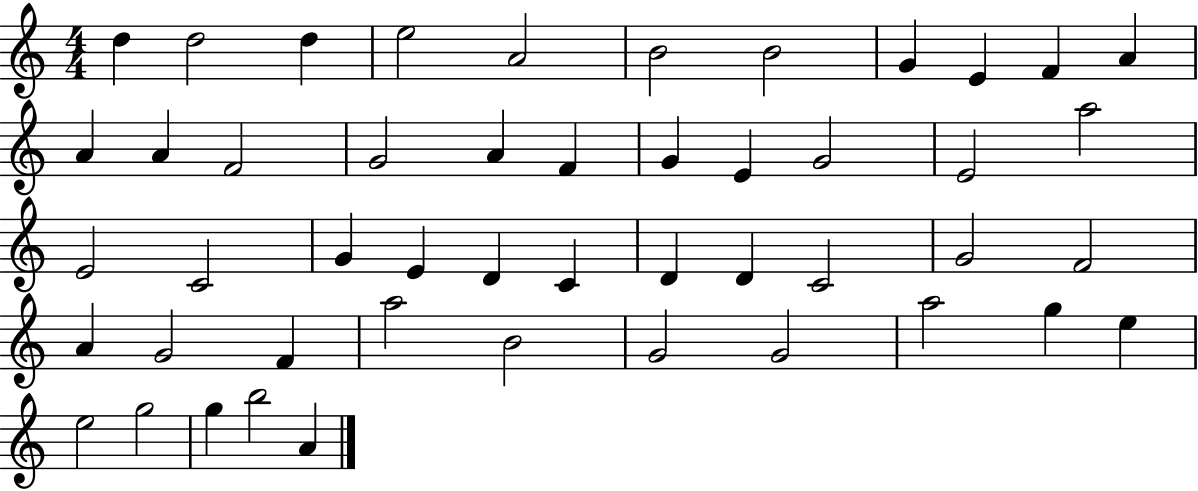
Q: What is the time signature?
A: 4/4